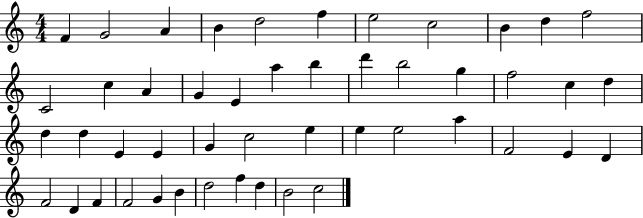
{
  \clef treble
  \numericTimeSignature
  \time 4/4
  \key c \major
  f'4 g'2 a'4 | b'4 d''2 f''4 | e''2 c''2 | b'4 d''4 f''2 | \break c'2 c''4 a'4 | g'4 e'4 a''4 b''4 | d'''4 b''2 g''4 | f''2 c''4 d''4 | \break d''4 d''4 e'4 e'4 | g'4 c''2 e''4 | e''4 e''2 a''4 | f'2 e'4 d'4 | \break f'2 d'4 f'4 | f'2 g'4 b'4 | d''2 f''4 d''4 | b'2 c''2 | \break \bar "|."
}